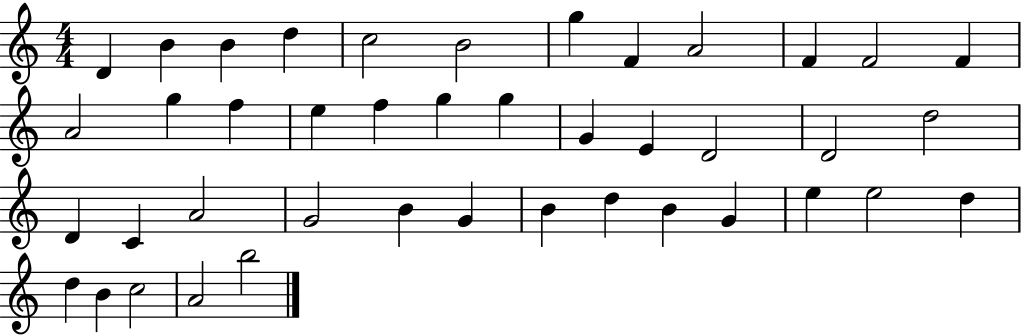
{
  \clef treble
  \numericTimeSignature
  \time 4/4
  \key c \major
  d'4 b'4 b'4 d''4 | c''2 b'2 | g''4 f'4 a'2 | f'4 f'2 f'4 | \break a'2 g''4 f''4 | e''4 f''4 g''4 g''4 | g'4 e'4 d'2 | d'2 d''2 | \break d'4 c'4 a'2 | g'2 b'4 g'4 | b'4 d''4 b'4 g'4 | e''4 e''2 d''4 | \break d''4 b'4 c''2 | a'2 b''2 | \bar "|."
}